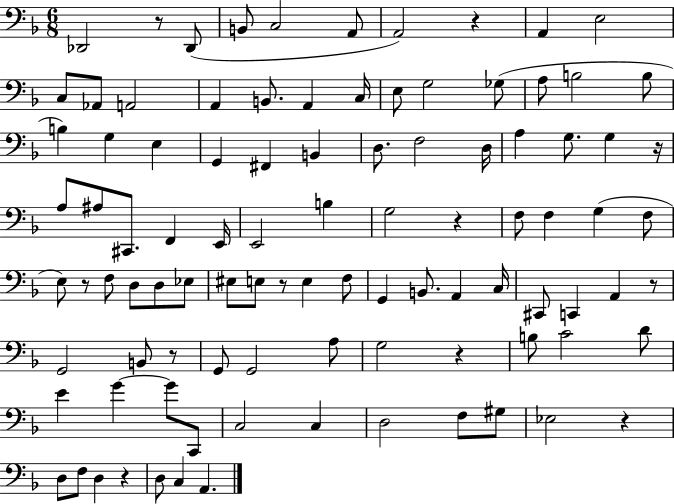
Db2/h R/e Db2/e B2/e C3/h A2/e A2/h R/q A2/q E3/h C3/e Ab2/e A2/h A2/q B2/e. A2/q C3/s E3/e G3/h Gb3/e A3/e B3/h B3/e B3/q G3/q E3/q G2/q F#2/q B2/q D3/e. F3/h D3/s A3/q G3/e. G3/q R/s A3/e A#3/e C#2/e. F2/q E2/s E2/h B3/q G3/h R/q F3/e F3/q G3/q F3/e E3/e R/e F3/e D3/e D3/e Eb3/e E#3/e E3/e R/e E3/q F3/e G2/q B2/e. A2/q C3/s C#2/e C2/q A2/q R/e G2/h B2/e R/e G2/e G2/h A3/e G3/h R/q B3/e C4/h D4/e E4/q G4/q G4/e C2/e C3/h C3/q D3/h F3/e G#3/e Eb3/h R/q D3/e F3/e D3/q R/q D3/e C3/q A2/q.